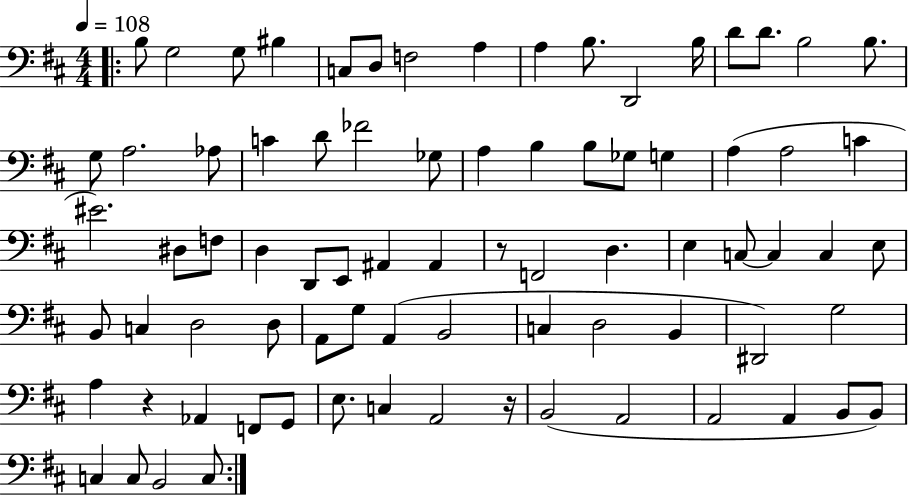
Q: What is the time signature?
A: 4/4